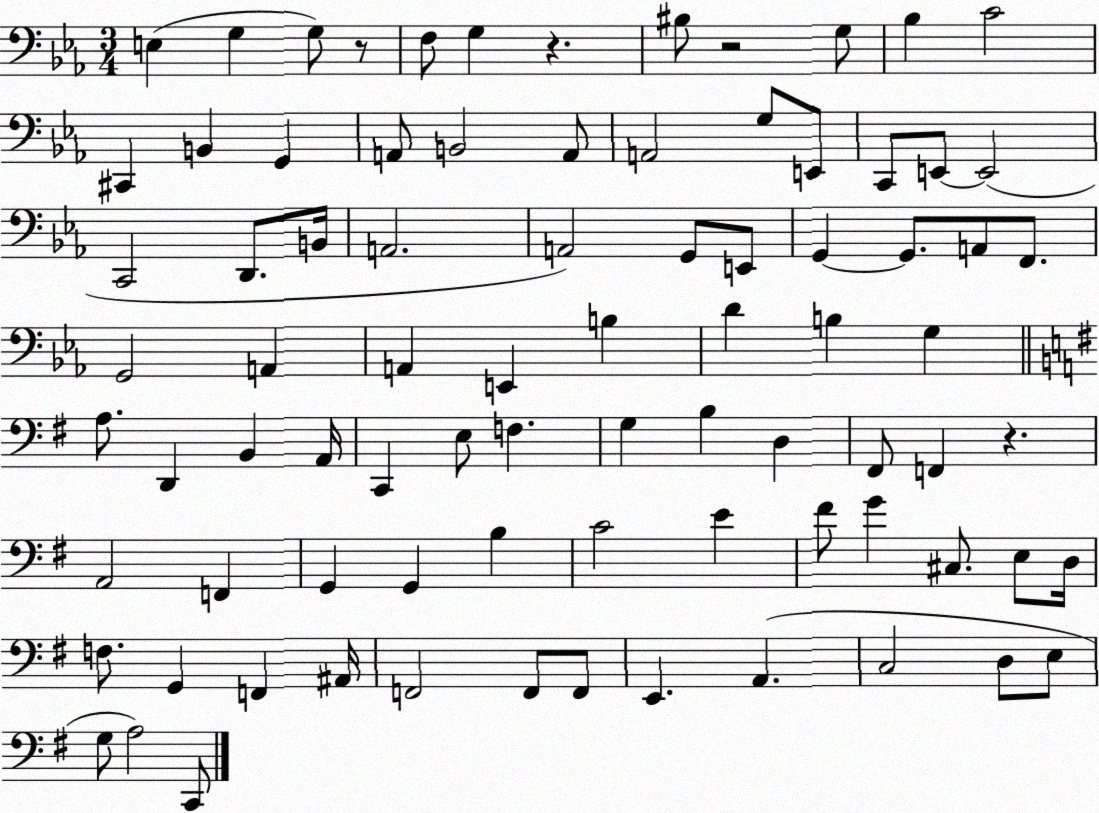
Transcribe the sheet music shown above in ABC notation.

X:1
T:
M:3/4
L:1/8
K:Eb clef=bass
(=E,2 G,2 G,) z | F, G,2 z3 | ^B, z4 G, | B,2 C4 |
^C,,2 =B,,2 G,,2 | =A,, =B,,4 =A,, | =A,,4 G, =E,, | C,, =E,,- (=E,,4 |
C,,4 D,,3/2 =B,,/2 | =A,,6 | =A,,4) G,, =E,, | G,,2- G,,3/2 =A,, F,,3/2 |
G,,4 =A,,2 | =A,,2 =E,,2 =B,2 | D2 =B,2 G,2 ||
K:G clef=bass
A,3/2 D,,2 B,,2 A,,/2 | C,,2 E, =F,3 | G,2 B,2 D,2 | F,, =F,,2 z3 |
A,,4 =F,,2 | G,,2 G,,2 B,2 | C4 E2 | F G2 ^C,3/2 E, D,/2 |
=F,3/2 G,,2 =F,,2 ^A,,/2 | =F,,4 =F,, =F,, | E,,3 (A,,3 | C,4 D, E, |
G, A,4) C,, |]